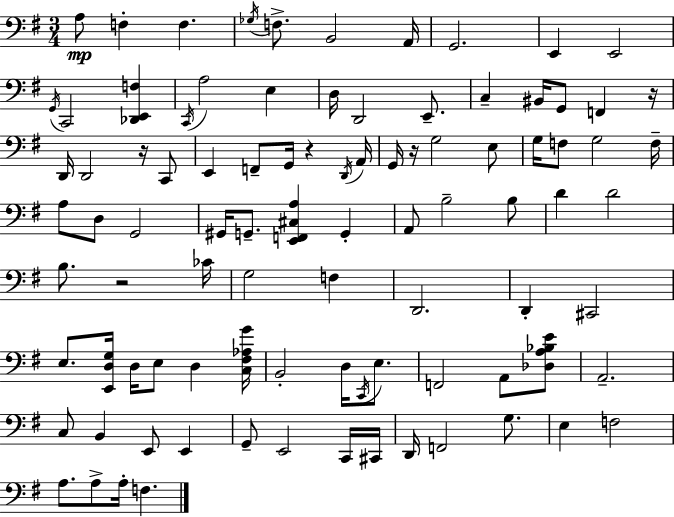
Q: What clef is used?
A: bass